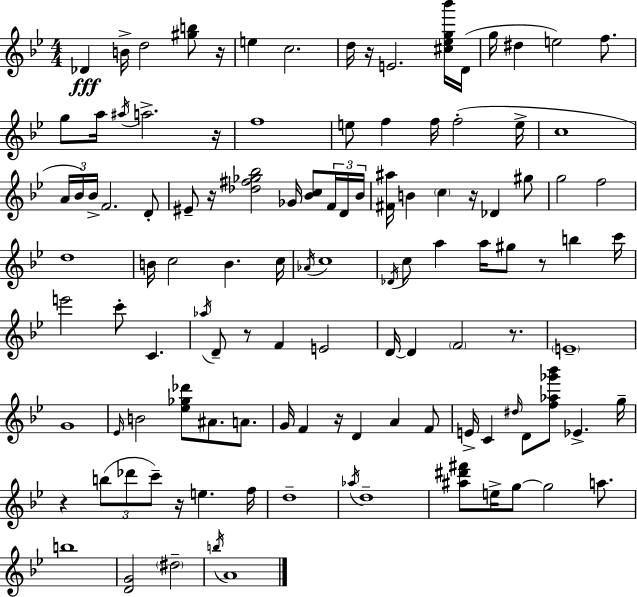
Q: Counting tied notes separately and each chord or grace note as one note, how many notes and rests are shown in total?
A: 116